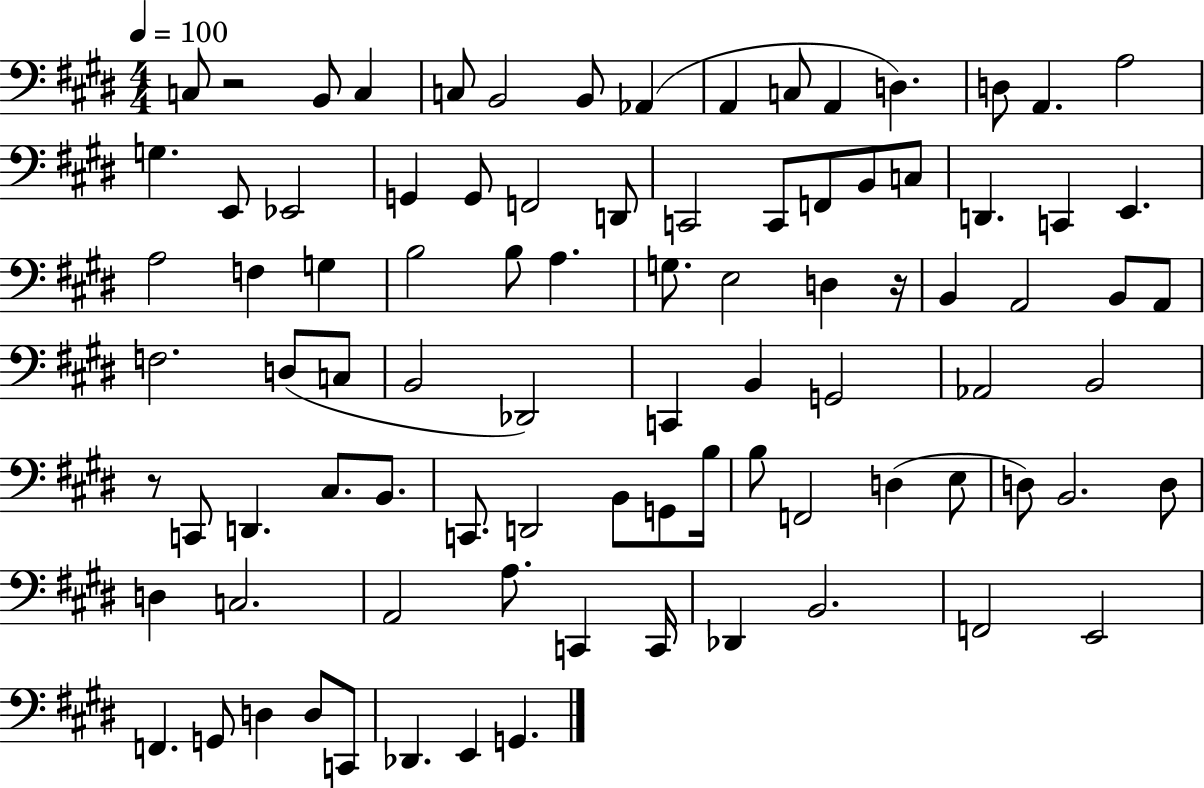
C3/e R/h B2/e C3/q C3/e B2/h B2/e Ab2/q A2/q C3/e A2/q D3/q. D3/e A2/q. A3/h G3/q. E2/e Eb2/h G2/q G2/e F2/h D2/e C2/h C2/e F2/e B2/e C3/e D2/q. C2/q E2/q. A3/h F3/q G3/q B3/h B3/e A3/q. G3/e. E3/h D3/q R/s B2/q A2/h B2/e A2/e F3/h. D3/e C3/e B2/h Db2/h C2/q B2/q G2/h Ab2/h B2/h R/e C2/e D2/q. C#3/e. B2/e. C2/e. D2/h B2/e G2/e B3/s B3/e F2/h D3/q E3/e D3/e B2/h. D3/e D3/q C3/h. A2/h A3/e. C2/q C2/s Db2/q B2/h. F2/h E2/h F2/q. G2/e D3/q D3/e C2/e Db2/q. E2/q G2/q.